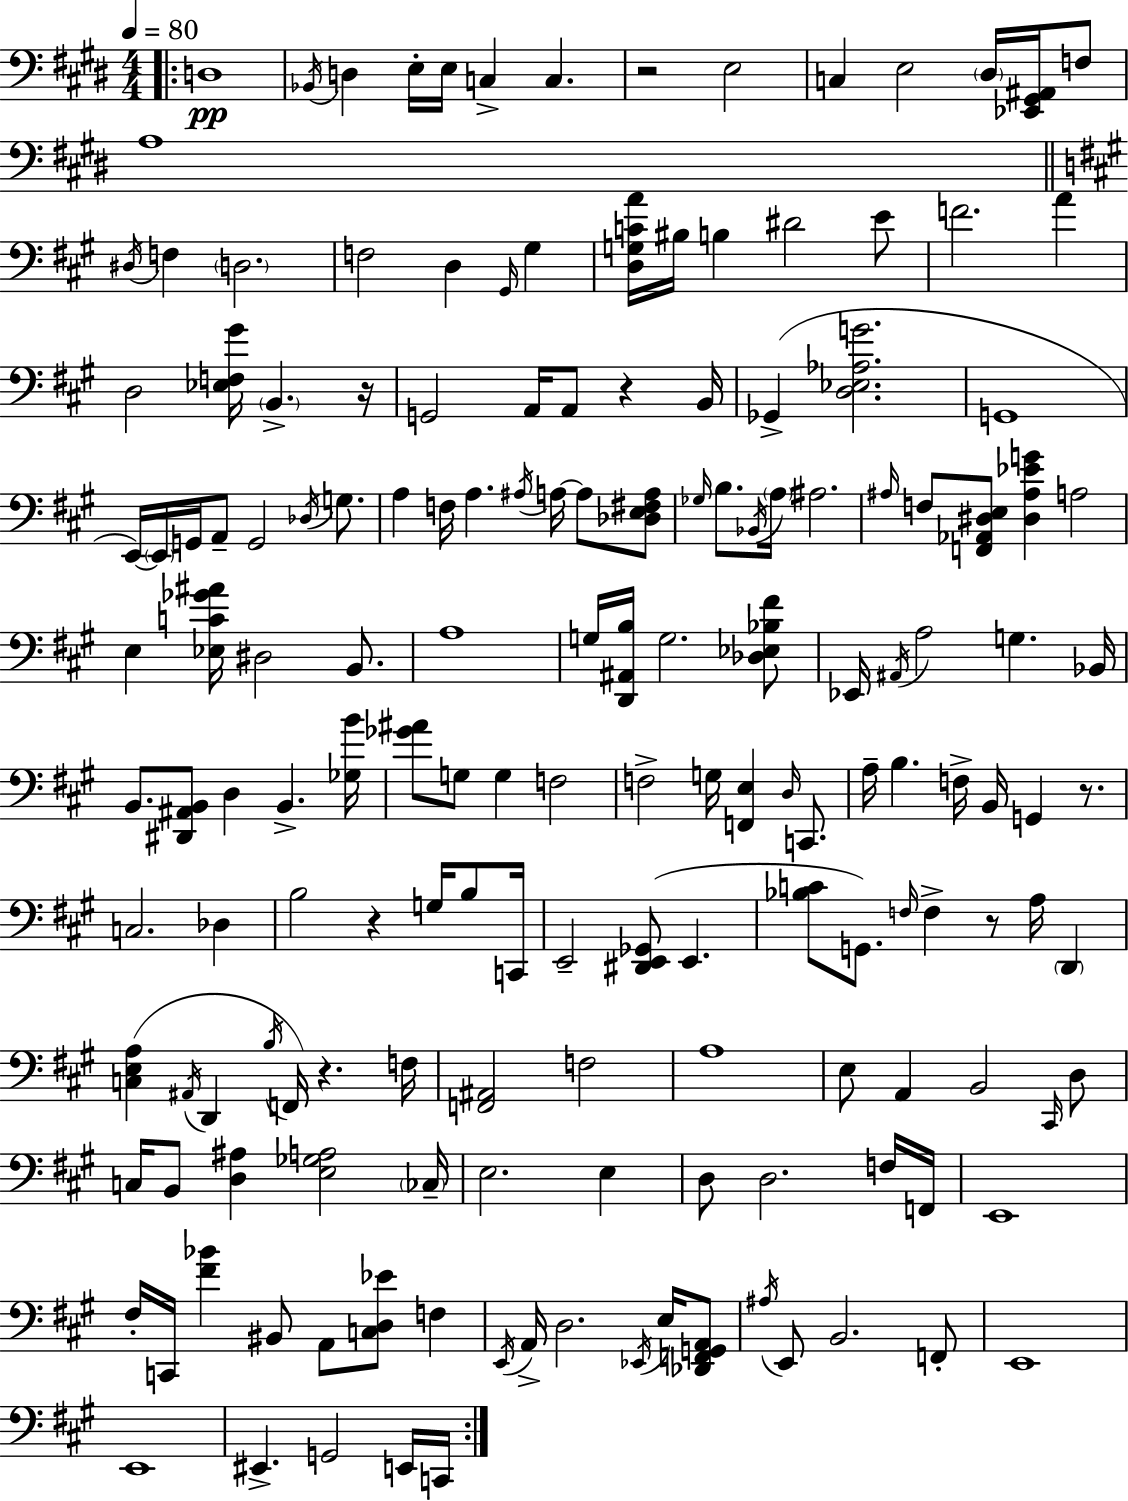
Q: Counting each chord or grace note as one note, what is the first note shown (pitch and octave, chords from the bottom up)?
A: D3